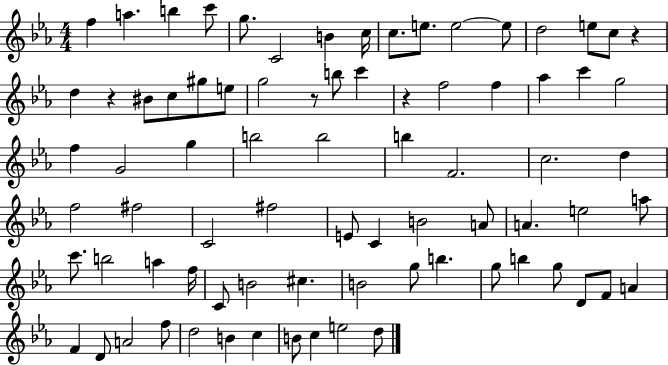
F5/q A5/q. B5/q C6/e G5/e. C4/h B4/q C5/s C5/e. E5/e. E5/h E5/e D5/h E5/e C5/e R/q D5/q R/q B#4/e C5/e G#5/e E5/e G5/h R/e B5/e C6/q R/q F5/h F5/q Ab5/q C6/q G5/h F5/q G4/h G5/q B5/h B5/h B5/q F4/h. C5/h. D5/q F5/h F#5/h C4/h F#5/h E4/e C4/q B4/h A4/e A4/q. E5/h A5/e C6/e. B5/h A5/q F5/s C4/e B4/h C#5/q. B4/h G5/e B5/q. G5/e B5/q G5/e D4/e F4/e A4/q F4/q D4/e A4/h F5/e D5/h B4/q C5/q B4/e C5/q E5/h D5/e